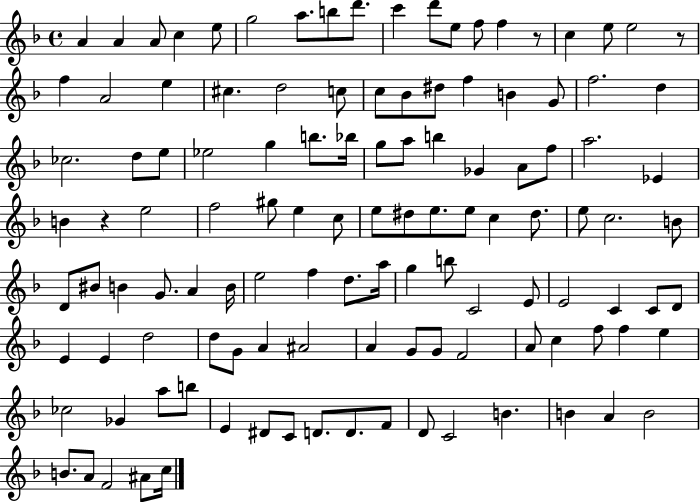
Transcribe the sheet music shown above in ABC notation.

X:1
T:
M:C
L:1/8
K:F
A2 A2 A c2 e | g4 a3/2 =b d'3/2 | c'2 d' e f f2 z | c2 e e4 z |
f2 A4 e2 | ^c3 d4 =c | c B ^d f2 =B2 G | f6 d2 |
_c6 d e | _e4 g2 =b3/2 _b/2 | g a =b2 _G2 A f | a6 _E2 |
=B2 z2 e4 | f4 ^g e2 c | e ^d e3/2 e c2 ^d3/2 | e c6 =B |
D ^B =B2 G3/2 A2 =B/2 | e4 f2 d3/2 a/2 | g2 =b C4 E | E4 C2 C D |
E2 E2 d4 | d G A2 ^A4 | A2 G G F4 | A c2 f f2 e2 |
_c4 _G2 a =b | E2 ^D C =D3/2 =D3/2 F | D C4 =B3 | =B2 A2 =B4 |
=B3/2 A F4 ^A c/2 |]